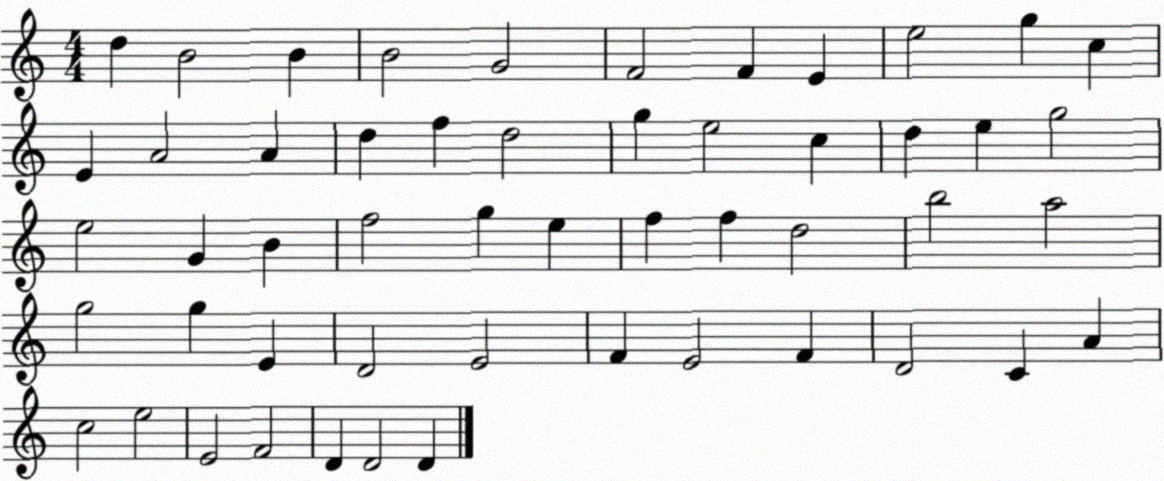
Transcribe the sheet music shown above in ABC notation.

X:1
T:
M:4/4
L:1/8
K:C
d2 B4 B2 | B4 G4 | F4 F2 E2 | e4 g2 c2 |
E2 A4 A2 | d2 f2 d4 | g2 e4 c2 | d2 e2 g4 |
e4 G2 B2 | f4 g2 e2 | f2 f2 d4 | b4 a4 |
g4 g2 E2 | D4 E4 | F2 E4 F2 | D4 C2 A2 |
c4 e4 | E4 F4 | D2 D4 D2 |]